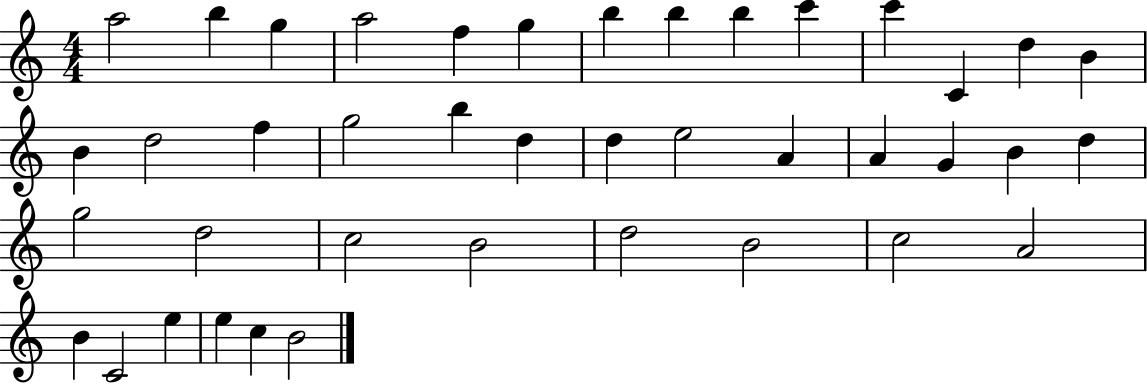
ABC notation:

X:1
T:
M:4/4
L:1/8
K:C
a4 b2 g2 | a4 f2 g2 | b2 b2 b2 c'2 | c'2 C2 d2 B2 |
B2 d4 f2 | g4 b2 d2 | d2 e4 A2 | A2 G2 B2 d2 |
g4 d4 | c4 B4 | d4 B4 | c4 A4 |
B2 C4 e2 | e2 c2 B4 |]